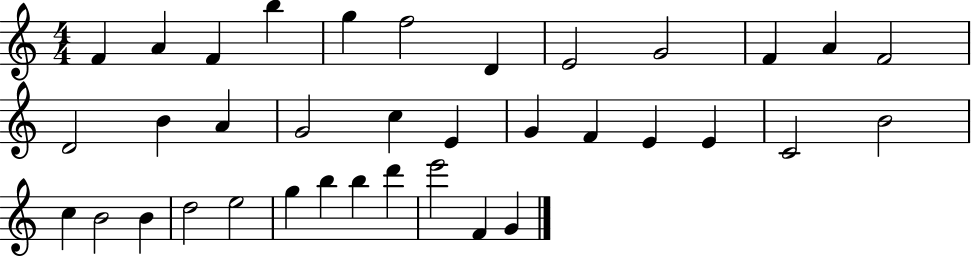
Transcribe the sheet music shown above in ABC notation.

X:1
T:
M:4/4
L:1/8
K:C
F2 A2 F2 b2 | g2 f4 D2 | E4 G4 | F2 A2 F4 |
D4 B2 A2 | G4 c2 E2 | G2 F2 E2 E2 | C4 B4 |
c2 B4 B2 | d4 e4 | g2 b2 b2 d'2 | e'4 F2 G2 |]